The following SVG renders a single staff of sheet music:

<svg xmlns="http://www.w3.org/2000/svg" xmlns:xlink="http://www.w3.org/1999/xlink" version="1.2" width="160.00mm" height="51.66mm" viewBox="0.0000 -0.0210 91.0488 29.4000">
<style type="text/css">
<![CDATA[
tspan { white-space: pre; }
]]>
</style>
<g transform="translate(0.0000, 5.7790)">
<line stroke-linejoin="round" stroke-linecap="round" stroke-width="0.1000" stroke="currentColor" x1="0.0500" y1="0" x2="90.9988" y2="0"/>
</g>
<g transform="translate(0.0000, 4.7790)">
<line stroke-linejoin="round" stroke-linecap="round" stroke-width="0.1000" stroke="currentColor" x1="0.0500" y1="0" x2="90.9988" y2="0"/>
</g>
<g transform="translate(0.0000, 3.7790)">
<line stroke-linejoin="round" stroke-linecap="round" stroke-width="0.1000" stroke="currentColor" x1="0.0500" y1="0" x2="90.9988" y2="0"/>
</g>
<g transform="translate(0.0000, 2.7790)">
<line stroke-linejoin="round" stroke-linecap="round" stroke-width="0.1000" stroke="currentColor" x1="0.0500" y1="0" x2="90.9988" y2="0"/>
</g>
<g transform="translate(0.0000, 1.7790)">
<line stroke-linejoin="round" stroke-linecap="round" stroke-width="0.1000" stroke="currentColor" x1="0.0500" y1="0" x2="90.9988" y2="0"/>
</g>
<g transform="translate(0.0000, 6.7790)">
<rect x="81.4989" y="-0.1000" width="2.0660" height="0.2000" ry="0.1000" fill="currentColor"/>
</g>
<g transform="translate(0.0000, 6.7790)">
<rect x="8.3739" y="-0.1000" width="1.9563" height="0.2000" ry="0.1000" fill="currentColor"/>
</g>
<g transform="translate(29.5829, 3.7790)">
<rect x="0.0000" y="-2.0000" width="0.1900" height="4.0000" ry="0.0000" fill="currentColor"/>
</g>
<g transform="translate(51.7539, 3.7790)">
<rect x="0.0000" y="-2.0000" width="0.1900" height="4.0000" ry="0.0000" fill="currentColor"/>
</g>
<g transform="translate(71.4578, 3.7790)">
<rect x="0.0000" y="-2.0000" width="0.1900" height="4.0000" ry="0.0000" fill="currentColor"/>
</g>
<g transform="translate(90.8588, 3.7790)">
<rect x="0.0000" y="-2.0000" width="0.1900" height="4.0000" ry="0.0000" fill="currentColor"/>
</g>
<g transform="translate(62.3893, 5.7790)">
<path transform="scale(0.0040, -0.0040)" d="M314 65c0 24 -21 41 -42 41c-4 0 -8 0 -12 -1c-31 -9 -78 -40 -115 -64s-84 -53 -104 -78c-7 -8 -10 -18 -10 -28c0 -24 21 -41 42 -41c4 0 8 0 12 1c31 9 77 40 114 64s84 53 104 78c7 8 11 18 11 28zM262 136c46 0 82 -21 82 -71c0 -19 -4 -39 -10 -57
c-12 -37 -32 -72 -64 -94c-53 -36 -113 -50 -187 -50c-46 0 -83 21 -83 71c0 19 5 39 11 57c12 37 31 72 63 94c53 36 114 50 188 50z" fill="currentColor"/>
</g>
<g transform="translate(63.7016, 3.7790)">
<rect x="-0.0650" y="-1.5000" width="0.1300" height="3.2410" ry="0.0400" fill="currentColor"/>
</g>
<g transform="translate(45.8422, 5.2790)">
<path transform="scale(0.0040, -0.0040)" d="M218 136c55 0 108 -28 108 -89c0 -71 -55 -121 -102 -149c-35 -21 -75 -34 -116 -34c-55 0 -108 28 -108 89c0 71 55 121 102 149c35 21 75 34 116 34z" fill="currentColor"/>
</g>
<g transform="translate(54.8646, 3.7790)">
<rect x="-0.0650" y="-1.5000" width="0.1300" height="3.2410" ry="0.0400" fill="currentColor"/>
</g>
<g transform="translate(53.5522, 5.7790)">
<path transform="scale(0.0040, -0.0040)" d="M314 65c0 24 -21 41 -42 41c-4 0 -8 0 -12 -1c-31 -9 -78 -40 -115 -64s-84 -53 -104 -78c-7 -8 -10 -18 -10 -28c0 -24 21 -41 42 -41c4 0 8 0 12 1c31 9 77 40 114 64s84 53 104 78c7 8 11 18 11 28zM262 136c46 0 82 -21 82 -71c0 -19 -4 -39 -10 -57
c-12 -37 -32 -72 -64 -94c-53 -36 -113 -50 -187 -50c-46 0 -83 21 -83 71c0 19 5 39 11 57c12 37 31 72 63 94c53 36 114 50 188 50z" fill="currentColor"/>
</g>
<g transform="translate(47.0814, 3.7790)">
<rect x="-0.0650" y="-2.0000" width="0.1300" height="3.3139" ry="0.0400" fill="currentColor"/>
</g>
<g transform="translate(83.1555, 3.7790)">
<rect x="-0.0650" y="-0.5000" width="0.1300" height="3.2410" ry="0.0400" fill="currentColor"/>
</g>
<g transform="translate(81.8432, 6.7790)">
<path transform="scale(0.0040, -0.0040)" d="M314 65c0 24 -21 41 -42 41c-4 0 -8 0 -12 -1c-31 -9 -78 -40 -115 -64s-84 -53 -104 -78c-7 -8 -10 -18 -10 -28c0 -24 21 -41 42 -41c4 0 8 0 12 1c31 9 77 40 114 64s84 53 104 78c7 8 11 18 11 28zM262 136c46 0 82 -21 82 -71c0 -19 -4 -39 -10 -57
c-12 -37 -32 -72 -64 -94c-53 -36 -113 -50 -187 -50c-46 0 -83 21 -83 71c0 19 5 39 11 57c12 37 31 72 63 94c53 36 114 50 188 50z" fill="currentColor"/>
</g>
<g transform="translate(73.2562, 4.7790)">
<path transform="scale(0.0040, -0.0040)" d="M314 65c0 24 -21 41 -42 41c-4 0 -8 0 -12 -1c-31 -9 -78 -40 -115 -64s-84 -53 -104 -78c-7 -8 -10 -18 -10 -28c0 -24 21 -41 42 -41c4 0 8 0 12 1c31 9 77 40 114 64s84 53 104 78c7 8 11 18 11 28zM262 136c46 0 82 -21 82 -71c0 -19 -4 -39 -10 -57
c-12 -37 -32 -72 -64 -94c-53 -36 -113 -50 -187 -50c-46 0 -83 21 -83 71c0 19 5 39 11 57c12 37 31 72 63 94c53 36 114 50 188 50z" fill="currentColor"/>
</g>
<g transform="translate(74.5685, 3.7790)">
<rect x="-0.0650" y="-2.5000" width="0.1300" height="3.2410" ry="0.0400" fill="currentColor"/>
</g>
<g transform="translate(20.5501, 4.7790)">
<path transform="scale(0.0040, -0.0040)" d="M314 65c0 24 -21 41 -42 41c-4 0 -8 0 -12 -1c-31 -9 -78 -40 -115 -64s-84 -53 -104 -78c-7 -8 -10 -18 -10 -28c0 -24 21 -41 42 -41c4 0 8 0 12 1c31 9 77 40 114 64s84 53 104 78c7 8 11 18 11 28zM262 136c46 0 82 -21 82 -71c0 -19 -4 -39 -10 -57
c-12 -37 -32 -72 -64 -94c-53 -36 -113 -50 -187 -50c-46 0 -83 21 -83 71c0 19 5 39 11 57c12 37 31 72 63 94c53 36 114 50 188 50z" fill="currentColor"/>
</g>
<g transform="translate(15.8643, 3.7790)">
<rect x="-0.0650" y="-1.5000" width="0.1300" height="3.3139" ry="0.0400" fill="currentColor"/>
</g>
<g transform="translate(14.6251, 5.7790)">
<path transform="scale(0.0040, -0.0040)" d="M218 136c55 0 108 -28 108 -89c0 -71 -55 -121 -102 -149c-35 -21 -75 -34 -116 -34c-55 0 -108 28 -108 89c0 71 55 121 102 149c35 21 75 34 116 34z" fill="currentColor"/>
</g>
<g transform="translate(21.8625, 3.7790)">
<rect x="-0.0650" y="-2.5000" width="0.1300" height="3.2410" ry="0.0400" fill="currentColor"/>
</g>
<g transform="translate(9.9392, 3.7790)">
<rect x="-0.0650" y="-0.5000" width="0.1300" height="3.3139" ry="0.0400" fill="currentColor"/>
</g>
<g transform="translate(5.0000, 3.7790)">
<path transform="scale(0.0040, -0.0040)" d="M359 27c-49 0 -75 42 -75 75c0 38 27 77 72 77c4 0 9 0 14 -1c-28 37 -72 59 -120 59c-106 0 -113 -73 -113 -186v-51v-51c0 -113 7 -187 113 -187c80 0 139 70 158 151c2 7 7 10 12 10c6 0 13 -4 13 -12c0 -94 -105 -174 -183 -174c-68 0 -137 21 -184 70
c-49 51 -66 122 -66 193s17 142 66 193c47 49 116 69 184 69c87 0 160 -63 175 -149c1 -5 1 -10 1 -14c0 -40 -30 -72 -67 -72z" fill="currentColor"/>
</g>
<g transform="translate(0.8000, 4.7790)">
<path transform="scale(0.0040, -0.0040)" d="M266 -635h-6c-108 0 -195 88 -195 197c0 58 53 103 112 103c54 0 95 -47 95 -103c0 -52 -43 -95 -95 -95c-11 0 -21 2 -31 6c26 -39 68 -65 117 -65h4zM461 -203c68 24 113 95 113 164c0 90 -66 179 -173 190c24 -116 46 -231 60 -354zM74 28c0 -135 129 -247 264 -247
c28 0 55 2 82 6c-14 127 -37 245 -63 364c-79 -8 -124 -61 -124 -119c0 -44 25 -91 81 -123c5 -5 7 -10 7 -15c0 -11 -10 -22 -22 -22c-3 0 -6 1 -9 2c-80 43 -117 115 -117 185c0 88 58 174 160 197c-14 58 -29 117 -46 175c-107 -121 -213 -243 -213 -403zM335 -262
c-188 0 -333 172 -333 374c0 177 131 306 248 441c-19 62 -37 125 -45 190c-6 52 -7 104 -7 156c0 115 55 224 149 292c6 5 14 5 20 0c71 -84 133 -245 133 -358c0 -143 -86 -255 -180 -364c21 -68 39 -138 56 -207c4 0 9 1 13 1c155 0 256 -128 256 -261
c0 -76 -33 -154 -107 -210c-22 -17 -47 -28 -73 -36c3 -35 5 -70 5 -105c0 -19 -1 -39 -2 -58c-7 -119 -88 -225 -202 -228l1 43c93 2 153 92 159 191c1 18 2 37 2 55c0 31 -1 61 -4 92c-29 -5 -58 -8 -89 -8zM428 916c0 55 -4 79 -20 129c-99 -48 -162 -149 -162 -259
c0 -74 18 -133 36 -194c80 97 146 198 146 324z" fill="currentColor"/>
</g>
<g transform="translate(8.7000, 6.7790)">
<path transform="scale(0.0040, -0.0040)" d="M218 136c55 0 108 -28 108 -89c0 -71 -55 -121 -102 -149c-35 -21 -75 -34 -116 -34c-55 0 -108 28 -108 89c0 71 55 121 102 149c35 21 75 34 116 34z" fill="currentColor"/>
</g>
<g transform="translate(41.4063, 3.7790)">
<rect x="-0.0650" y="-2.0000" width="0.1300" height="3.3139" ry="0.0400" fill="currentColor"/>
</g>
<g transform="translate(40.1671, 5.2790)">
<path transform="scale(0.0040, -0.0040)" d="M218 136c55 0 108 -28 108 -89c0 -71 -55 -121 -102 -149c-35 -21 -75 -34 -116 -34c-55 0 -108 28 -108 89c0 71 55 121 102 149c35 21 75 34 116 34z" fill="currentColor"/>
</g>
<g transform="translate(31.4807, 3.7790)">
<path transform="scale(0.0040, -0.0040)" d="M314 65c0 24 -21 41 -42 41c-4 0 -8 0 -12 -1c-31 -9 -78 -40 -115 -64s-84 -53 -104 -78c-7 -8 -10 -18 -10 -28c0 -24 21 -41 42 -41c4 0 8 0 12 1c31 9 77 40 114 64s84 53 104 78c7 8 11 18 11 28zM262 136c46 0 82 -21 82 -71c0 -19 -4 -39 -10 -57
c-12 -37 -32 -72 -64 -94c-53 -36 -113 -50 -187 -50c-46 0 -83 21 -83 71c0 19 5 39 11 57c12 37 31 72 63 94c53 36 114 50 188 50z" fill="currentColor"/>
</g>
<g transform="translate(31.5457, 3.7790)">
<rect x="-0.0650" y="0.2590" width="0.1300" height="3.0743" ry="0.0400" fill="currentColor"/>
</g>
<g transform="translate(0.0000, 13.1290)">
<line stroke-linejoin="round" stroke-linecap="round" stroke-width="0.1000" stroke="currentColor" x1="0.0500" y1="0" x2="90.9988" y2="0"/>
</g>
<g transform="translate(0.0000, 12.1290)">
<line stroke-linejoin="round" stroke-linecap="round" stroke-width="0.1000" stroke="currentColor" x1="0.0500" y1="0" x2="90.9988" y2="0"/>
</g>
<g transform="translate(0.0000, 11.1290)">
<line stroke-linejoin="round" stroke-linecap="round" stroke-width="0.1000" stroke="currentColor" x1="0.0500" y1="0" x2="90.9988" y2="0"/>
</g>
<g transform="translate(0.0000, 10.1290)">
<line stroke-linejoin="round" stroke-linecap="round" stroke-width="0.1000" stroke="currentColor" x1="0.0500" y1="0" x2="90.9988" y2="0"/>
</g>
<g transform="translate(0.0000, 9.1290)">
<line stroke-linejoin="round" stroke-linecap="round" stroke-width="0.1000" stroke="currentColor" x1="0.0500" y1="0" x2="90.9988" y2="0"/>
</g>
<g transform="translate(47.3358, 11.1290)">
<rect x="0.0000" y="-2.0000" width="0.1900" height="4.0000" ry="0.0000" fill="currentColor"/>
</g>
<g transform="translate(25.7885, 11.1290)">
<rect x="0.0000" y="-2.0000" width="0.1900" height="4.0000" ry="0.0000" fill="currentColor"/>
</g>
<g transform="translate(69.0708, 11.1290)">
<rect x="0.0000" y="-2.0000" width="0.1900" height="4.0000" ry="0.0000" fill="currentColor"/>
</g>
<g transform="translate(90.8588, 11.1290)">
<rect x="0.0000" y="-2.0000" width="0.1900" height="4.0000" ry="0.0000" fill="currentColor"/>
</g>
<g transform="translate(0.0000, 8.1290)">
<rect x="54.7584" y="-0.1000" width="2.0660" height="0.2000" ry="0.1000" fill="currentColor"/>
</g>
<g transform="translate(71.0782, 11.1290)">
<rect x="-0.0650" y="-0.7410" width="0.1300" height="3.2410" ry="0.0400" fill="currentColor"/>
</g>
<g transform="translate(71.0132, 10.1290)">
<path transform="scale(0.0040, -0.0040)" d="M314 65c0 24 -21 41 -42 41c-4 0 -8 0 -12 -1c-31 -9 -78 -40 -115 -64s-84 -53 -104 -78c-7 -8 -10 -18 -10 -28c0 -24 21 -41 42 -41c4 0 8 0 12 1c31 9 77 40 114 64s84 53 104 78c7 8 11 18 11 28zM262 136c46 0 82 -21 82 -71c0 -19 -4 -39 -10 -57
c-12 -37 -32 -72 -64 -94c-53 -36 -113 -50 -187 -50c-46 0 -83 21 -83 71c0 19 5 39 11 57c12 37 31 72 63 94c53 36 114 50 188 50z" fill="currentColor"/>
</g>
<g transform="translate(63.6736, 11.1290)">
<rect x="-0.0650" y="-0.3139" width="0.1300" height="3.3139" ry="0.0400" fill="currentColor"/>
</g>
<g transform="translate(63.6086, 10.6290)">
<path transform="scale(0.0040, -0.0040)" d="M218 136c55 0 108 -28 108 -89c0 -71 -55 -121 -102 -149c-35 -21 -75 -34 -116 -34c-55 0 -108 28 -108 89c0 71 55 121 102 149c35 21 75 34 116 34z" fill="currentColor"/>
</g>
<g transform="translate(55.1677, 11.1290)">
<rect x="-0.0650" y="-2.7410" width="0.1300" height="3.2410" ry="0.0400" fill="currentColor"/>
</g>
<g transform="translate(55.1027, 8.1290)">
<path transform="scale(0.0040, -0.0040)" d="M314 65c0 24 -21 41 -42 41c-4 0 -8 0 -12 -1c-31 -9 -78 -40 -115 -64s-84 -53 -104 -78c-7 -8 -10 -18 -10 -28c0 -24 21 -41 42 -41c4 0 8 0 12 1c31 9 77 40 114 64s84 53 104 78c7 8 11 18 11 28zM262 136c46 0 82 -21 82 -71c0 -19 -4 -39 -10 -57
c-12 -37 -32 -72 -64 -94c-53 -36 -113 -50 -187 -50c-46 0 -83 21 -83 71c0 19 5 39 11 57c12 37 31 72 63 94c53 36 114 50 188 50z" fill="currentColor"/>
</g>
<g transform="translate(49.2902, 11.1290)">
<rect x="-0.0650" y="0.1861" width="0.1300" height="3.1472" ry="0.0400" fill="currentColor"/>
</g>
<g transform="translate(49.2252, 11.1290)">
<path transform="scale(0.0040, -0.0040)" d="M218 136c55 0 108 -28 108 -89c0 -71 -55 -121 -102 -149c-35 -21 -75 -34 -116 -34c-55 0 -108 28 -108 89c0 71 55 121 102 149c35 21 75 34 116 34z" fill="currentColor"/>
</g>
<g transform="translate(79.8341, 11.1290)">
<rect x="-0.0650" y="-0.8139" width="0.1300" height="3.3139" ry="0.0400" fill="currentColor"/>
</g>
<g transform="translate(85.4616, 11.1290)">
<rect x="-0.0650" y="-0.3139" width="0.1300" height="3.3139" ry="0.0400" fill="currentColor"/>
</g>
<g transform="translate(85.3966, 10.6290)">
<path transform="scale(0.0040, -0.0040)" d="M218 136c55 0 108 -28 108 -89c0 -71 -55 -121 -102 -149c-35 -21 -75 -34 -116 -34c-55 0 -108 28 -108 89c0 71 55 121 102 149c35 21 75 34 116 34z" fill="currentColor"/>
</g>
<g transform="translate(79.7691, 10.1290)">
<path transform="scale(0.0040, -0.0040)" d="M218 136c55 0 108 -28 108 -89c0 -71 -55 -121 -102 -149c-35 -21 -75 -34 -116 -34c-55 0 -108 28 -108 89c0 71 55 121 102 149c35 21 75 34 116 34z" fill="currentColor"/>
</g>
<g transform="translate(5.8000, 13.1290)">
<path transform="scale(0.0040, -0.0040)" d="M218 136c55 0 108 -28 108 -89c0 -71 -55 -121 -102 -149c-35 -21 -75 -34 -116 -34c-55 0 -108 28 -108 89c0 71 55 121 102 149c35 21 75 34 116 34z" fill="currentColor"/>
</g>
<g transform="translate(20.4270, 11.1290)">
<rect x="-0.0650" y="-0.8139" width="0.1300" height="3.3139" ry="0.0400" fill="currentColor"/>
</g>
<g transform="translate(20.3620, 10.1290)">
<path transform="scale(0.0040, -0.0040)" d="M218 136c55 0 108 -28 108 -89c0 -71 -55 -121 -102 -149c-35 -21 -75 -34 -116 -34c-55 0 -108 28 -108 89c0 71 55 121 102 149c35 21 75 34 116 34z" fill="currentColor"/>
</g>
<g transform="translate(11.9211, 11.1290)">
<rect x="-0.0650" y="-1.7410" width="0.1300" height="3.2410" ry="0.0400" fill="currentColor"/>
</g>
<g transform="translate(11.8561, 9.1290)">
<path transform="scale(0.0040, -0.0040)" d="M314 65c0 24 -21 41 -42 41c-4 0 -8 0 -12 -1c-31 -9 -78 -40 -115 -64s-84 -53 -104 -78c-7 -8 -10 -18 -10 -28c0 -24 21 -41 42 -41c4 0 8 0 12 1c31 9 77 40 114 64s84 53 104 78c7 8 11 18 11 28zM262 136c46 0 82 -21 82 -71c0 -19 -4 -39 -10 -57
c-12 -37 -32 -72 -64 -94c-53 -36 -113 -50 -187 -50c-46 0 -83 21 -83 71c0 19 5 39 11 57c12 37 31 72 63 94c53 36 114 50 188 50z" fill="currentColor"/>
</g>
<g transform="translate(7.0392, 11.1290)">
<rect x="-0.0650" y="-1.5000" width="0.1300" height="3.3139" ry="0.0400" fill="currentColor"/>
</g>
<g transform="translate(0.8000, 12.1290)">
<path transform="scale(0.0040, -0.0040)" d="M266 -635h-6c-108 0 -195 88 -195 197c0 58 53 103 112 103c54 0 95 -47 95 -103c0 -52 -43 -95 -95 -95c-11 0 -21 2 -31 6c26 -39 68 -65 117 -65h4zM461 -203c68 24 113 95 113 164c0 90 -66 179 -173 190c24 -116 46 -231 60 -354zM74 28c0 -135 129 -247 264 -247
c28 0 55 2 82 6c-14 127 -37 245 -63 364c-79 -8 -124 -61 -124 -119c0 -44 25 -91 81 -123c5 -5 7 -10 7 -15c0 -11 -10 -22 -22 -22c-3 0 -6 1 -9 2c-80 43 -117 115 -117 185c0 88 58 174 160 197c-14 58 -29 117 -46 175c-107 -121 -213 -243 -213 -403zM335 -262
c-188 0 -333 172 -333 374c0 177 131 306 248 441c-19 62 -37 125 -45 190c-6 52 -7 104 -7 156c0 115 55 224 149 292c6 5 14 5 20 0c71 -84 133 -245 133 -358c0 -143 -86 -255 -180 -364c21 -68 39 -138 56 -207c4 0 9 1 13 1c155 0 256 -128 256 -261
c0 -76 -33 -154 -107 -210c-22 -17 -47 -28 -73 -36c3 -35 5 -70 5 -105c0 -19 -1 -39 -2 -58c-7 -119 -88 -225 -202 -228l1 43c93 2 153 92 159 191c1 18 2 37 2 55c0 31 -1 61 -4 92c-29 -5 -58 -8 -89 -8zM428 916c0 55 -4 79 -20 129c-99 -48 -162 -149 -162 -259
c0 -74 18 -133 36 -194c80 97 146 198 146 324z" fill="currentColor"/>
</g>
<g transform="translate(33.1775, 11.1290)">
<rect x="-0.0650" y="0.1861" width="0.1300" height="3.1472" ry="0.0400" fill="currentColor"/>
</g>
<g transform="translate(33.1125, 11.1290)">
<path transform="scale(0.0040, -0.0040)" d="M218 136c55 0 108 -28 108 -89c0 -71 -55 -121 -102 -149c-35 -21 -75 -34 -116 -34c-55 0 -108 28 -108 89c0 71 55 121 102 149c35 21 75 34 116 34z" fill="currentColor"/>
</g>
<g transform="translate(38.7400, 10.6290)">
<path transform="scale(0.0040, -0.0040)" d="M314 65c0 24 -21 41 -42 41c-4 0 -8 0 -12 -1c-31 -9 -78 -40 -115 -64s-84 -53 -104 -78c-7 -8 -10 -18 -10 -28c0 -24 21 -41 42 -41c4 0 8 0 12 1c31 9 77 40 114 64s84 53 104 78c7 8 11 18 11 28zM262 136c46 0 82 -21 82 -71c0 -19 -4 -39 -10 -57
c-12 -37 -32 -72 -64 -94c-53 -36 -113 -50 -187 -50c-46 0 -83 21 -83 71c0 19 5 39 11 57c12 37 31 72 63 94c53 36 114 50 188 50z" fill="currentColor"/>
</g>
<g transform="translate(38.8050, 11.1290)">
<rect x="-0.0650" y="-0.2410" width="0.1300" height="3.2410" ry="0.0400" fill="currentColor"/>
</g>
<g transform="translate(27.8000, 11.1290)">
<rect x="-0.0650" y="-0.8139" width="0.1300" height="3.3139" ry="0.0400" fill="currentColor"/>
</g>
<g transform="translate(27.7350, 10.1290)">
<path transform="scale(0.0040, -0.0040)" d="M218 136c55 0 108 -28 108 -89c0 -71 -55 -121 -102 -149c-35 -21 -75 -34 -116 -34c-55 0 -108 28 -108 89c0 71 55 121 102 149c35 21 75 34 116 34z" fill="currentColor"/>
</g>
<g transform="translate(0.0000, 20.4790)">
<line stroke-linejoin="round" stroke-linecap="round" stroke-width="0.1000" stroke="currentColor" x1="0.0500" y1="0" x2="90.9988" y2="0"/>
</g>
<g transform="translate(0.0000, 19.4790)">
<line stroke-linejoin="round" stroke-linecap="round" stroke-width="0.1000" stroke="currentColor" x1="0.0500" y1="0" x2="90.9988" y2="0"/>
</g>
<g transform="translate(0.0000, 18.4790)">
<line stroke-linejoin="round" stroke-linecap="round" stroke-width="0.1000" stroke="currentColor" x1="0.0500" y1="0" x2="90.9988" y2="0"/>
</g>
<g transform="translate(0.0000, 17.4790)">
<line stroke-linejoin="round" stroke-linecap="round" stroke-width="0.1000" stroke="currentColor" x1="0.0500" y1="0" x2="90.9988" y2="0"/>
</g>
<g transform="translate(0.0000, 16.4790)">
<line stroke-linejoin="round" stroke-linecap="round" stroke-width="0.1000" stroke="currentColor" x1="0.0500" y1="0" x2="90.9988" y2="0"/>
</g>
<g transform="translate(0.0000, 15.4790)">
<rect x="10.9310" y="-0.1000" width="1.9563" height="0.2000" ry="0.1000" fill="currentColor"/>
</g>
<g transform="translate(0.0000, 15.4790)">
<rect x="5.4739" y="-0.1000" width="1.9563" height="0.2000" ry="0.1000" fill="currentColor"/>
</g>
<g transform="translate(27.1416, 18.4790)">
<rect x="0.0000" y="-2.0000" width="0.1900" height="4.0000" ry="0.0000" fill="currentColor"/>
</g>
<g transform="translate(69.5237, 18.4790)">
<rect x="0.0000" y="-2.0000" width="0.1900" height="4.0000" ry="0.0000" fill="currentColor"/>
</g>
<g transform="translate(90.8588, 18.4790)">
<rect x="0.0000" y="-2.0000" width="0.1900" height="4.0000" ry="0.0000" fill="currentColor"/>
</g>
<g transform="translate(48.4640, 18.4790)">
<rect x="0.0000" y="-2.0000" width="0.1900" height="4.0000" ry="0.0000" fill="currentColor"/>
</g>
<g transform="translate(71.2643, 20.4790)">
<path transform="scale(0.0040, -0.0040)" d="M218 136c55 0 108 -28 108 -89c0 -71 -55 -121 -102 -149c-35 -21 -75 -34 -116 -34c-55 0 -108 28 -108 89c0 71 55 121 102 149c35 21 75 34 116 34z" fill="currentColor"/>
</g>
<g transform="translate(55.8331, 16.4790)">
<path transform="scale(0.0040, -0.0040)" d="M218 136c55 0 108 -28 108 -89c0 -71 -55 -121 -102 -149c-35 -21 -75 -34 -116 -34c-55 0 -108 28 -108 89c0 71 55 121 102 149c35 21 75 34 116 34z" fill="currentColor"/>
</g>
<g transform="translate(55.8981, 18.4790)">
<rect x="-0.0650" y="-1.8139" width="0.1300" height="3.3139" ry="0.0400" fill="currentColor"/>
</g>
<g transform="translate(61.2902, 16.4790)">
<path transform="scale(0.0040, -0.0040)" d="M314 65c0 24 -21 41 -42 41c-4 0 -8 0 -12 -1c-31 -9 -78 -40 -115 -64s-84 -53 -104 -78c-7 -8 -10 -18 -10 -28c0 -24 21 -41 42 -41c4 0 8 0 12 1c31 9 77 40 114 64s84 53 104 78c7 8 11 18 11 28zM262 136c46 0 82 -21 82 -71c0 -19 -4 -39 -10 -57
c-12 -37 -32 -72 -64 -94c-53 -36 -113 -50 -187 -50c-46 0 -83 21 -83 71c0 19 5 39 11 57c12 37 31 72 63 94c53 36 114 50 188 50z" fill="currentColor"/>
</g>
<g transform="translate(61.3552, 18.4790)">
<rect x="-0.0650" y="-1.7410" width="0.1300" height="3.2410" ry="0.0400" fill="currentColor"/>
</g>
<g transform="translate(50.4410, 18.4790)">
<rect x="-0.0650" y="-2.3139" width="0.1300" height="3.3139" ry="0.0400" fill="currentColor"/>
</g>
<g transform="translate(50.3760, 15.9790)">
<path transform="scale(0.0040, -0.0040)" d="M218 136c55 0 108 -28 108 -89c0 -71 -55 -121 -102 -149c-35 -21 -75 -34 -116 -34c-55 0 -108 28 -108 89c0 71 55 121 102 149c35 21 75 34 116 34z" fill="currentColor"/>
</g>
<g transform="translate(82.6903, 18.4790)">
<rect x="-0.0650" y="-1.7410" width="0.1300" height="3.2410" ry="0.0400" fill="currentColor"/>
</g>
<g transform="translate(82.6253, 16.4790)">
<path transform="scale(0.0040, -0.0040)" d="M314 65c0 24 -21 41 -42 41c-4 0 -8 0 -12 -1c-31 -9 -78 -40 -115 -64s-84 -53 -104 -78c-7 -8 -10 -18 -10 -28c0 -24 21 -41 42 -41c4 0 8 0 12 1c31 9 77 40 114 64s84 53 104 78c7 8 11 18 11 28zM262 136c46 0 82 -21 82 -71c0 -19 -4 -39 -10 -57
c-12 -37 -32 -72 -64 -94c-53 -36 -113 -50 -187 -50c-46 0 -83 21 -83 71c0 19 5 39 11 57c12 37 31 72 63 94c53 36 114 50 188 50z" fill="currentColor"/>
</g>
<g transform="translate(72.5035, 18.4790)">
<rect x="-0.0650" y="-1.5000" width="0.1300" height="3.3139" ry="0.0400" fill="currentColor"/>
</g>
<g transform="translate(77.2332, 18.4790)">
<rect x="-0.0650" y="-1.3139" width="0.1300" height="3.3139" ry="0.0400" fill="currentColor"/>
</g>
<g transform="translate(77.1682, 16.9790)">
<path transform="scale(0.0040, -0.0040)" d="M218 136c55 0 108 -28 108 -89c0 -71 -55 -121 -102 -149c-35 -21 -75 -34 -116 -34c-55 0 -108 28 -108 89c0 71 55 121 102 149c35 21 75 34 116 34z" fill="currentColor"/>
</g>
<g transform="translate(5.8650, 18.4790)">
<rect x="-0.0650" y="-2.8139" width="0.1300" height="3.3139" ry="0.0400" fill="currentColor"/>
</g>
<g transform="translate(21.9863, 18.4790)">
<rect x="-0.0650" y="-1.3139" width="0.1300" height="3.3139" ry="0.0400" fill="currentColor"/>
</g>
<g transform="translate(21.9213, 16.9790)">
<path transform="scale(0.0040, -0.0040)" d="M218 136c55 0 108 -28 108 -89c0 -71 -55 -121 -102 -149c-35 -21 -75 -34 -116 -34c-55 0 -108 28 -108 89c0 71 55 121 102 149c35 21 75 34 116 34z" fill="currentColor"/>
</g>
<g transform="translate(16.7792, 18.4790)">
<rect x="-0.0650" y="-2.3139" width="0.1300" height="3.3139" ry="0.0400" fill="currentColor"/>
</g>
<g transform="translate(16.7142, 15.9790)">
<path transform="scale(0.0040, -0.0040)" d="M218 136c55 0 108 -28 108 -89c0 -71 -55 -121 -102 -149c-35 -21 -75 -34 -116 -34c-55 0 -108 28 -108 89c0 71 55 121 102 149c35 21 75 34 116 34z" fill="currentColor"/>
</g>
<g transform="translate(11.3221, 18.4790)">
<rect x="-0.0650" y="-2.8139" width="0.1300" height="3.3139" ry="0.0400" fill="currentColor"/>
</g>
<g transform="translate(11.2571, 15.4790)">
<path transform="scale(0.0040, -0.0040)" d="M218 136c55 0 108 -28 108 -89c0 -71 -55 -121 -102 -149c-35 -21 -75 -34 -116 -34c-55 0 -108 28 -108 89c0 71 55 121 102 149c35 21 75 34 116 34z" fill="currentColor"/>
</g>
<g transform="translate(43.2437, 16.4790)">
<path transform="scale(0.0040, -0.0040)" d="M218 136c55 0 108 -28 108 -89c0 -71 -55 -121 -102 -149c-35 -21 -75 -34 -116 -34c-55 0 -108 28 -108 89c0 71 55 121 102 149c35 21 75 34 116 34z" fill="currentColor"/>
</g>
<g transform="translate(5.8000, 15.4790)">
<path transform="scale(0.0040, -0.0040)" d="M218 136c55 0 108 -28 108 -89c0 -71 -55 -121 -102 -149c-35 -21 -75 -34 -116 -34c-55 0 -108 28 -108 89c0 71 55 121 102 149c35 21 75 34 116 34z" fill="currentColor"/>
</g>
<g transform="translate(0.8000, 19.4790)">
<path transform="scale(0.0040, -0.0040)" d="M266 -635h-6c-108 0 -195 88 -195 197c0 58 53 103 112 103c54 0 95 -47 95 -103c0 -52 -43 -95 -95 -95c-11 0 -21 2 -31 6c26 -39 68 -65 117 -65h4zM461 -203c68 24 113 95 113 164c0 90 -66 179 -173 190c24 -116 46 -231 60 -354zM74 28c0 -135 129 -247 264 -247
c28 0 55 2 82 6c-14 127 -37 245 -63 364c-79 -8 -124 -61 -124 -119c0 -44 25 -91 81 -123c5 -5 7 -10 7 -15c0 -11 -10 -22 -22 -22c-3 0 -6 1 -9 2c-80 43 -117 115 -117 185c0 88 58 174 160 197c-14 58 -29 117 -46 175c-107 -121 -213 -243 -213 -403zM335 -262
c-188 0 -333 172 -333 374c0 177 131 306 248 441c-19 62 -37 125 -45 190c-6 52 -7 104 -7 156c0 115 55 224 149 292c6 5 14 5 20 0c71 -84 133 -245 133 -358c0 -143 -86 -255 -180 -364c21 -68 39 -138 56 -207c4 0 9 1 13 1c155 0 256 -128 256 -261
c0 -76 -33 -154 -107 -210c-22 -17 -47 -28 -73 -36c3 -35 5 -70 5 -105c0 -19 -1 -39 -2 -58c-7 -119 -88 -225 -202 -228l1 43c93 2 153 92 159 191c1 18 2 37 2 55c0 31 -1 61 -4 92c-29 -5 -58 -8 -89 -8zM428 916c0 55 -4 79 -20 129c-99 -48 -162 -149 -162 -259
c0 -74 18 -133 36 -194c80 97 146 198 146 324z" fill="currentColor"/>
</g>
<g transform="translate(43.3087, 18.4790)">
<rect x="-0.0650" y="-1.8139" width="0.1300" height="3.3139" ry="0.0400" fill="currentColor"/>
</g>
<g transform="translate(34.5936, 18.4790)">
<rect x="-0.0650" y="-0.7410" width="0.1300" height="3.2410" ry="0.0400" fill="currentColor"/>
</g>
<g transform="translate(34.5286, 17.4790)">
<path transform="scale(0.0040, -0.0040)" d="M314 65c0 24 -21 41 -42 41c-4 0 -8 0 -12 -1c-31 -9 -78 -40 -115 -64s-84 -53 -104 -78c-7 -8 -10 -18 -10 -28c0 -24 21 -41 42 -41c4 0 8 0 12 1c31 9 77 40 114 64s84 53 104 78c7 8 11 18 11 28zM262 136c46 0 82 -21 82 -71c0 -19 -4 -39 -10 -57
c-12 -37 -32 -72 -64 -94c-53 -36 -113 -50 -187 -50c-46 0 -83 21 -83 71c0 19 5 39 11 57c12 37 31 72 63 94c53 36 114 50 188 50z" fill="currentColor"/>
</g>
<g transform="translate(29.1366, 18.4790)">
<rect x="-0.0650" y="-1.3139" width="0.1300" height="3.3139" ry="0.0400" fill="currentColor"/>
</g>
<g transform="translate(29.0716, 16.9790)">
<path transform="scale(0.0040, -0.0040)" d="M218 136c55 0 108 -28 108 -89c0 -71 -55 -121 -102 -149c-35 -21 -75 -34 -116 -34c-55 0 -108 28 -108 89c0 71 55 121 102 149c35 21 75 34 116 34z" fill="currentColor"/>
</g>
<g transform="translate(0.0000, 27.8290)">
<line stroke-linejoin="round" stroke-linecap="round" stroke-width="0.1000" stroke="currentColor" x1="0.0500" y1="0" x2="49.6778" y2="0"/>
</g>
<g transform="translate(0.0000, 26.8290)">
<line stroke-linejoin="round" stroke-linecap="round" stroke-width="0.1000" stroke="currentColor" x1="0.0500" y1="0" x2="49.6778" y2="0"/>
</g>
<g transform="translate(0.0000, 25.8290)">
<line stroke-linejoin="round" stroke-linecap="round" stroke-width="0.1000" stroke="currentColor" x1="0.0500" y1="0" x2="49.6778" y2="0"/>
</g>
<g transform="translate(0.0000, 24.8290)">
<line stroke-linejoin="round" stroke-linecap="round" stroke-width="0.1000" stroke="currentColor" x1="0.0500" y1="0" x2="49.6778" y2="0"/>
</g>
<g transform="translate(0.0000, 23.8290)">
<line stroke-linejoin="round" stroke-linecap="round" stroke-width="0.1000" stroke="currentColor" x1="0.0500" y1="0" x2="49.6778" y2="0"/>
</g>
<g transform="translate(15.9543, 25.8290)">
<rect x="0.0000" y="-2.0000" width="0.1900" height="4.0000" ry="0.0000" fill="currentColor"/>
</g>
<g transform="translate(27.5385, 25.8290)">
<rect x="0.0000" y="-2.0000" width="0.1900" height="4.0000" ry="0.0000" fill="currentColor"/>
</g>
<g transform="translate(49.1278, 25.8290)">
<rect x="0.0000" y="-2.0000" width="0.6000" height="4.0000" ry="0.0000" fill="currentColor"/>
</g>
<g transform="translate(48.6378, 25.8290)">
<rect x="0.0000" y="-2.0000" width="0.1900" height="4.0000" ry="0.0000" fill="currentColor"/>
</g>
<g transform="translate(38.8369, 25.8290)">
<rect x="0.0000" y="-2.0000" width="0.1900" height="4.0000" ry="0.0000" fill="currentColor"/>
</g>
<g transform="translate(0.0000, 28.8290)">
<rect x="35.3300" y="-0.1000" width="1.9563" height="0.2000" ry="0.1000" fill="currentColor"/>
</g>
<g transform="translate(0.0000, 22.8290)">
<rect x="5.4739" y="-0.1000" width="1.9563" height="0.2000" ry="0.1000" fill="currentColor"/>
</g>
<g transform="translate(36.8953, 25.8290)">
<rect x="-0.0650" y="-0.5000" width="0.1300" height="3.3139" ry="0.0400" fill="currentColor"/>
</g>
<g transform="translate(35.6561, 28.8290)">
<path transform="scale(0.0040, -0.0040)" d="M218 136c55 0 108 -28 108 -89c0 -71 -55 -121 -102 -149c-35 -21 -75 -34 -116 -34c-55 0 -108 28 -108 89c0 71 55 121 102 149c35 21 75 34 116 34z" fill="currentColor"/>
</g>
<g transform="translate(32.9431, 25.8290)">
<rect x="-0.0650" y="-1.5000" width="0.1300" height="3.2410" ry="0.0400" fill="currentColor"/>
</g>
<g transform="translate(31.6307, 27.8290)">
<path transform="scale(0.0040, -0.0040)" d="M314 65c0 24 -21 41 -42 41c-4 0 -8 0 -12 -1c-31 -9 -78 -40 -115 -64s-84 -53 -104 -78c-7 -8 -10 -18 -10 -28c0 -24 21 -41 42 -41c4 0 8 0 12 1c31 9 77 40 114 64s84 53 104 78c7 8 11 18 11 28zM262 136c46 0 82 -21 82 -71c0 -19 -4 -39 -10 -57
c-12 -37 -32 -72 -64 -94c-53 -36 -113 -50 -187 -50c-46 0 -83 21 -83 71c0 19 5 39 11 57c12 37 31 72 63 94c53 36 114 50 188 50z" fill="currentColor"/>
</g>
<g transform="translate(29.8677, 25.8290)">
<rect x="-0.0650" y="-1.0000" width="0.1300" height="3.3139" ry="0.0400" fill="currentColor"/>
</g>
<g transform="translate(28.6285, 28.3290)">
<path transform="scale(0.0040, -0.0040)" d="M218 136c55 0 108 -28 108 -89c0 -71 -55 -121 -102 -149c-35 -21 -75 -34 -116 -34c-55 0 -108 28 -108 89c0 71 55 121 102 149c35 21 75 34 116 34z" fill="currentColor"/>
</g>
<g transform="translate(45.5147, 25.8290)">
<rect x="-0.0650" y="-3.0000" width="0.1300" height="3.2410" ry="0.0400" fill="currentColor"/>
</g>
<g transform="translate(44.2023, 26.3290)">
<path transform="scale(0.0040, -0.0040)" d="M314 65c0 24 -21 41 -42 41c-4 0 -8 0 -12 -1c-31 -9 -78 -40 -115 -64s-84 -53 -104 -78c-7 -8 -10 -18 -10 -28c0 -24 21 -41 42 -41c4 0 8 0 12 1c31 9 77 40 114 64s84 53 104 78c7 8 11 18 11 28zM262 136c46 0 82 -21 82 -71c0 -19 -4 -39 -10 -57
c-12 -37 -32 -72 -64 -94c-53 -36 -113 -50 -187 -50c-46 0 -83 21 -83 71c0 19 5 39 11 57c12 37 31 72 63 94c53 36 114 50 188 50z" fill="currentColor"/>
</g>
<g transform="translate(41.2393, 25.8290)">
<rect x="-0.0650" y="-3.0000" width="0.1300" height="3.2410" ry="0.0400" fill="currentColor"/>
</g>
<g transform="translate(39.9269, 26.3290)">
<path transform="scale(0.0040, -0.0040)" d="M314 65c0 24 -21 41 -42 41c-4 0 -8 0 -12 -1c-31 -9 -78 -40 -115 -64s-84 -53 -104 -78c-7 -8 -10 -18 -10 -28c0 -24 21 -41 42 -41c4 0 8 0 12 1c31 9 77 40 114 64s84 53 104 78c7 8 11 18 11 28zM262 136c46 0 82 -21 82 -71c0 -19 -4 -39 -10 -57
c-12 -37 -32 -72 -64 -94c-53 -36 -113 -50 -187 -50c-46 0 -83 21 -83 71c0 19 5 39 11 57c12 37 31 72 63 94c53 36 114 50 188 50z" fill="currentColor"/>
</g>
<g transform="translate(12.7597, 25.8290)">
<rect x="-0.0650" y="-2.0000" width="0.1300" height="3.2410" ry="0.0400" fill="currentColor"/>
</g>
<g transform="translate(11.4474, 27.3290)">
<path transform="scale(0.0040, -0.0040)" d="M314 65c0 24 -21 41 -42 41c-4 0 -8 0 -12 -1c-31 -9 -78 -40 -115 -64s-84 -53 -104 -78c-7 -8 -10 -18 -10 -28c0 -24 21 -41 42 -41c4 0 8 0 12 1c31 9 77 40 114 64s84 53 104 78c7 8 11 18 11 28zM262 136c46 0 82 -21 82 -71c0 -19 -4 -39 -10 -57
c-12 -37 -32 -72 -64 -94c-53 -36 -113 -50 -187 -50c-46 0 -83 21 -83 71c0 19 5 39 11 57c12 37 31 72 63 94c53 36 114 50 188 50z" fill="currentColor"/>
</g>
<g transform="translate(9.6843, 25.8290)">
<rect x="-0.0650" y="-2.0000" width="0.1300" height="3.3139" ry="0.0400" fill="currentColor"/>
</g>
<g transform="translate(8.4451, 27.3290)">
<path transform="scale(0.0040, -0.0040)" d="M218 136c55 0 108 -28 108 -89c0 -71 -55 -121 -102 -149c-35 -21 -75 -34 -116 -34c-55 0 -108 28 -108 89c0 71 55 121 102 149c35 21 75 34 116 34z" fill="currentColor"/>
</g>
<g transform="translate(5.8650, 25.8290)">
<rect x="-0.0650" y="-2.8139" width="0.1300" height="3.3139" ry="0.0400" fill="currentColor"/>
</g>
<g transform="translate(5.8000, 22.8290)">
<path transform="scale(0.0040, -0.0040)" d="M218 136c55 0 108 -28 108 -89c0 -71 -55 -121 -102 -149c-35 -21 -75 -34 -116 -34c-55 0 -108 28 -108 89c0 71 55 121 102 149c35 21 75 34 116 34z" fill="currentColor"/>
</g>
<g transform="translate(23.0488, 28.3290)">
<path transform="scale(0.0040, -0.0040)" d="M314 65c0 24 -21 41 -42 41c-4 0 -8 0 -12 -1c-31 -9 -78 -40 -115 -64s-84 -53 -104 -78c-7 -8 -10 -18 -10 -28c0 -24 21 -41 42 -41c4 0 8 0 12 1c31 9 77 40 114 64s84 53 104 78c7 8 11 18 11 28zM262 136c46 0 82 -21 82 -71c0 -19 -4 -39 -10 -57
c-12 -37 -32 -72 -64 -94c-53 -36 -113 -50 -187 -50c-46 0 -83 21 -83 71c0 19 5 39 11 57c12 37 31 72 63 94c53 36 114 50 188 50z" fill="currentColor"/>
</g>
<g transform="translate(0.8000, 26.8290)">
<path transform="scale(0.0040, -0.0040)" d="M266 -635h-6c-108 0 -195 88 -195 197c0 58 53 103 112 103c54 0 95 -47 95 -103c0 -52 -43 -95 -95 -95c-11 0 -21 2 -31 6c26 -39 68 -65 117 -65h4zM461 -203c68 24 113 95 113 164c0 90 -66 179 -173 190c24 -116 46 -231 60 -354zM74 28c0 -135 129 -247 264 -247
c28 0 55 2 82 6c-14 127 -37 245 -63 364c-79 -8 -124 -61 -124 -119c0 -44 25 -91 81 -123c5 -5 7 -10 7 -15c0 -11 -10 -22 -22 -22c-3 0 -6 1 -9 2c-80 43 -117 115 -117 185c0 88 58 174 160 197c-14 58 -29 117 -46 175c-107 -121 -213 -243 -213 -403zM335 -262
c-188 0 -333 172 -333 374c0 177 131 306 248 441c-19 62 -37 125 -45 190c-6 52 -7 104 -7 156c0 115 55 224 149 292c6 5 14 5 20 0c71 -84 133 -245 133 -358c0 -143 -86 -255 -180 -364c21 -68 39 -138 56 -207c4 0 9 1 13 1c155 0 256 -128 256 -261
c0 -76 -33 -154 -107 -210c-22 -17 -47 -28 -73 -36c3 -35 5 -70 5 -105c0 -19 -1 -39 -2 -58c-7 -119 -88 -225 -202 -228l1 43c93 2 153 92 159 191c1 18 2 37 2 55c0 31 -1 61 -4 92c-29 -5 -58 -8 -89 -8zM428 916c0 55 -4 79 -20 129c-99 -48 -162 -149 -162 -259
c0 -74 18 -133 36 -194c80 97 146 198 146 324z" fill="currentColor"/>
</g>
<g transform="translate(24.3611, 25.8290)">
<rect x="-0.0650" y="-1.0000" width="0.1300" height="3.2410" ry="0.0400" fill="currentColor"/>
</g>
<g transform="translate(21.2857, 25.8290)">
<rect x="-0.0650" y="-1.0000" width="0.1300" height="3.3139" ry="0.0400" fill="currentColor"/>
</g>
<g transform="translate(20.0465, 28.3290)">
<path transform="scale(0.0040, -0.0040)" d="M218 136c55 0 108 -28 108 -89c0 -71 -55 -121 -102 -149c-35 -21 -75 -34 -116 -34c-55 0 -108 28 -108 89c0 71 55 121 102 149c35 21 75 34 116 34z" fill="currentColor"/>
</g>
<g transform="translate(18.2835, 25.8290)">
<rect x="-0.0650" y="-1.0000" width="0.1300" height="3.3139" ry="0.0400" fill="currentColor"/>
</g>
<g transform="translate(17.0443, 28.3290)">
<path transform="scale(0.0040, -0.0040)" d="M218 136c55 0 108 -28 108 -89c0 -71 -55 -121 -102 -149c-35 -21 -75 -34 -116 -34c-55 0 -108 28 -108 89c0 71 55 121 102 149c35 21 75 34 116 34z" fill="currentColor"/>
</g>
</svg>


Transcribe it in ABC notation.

X:1
T:
M:C
L:1/8
K:C
C2 E2 G4 | B4 F2 F2 | E4 E4 | G4 C4 |
E2 f4 d2 | d2 B2 c4 | B2 a4 c2 | d4 d2 c2 |
a2 a2 g2 e2 | e2 d4 f2 | g2 f2 f4 | E2 e2 f4 |
a2 F2 F4 | D2 D2 D4 | D2 E4 C2 | A4 A4 |]